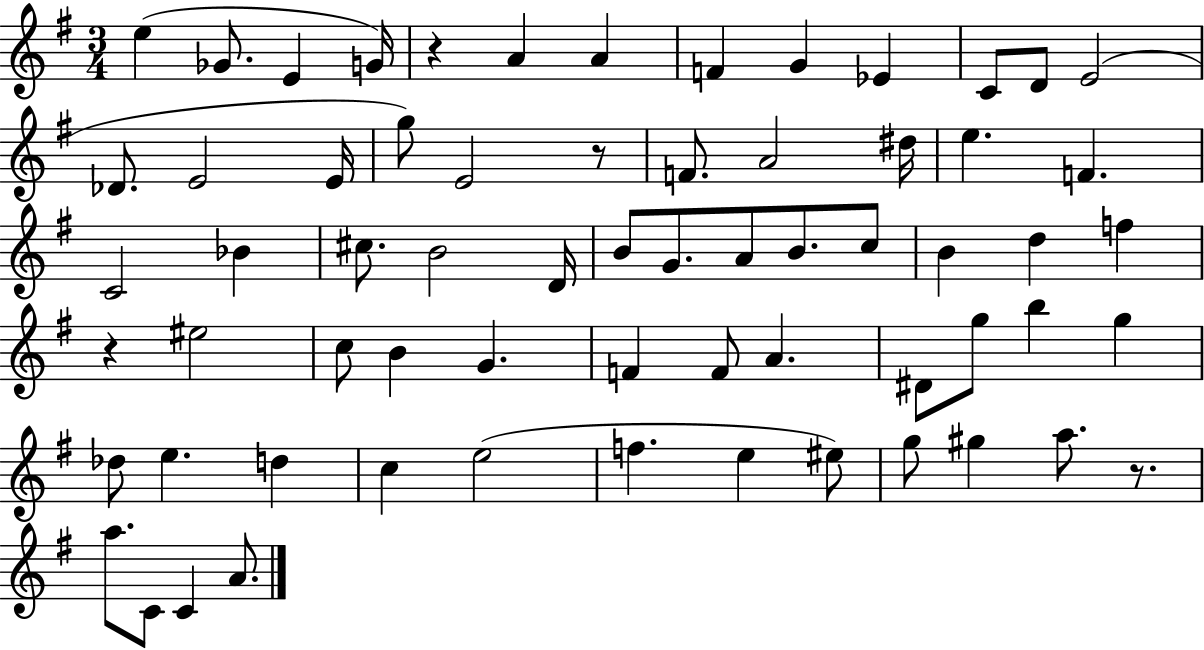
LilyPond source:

{
  \clef treble
  \numericTimeSignature
  \time 3/4
  \key g \major
  e''4( ges'8. e'4 g'16) | r4 a'4 a'4 | f'4 g'4 ees'4 | c'8 d'8 e'2( | \break des'8. e'2 e'16 | g''8) e'2 r8 | f'8. a'2 dis''16 | e''4. f'4. | \break c'2 bes'4 | cis''8. b'2 d'16 | b'8 g'8. a'8 b'8. c''8 | b'4 d''4 f''4 | \break r4 eis''2 | c''8 b'4 g'4. | f'4 f'8 a'4. | dis'8 g''8 b''4 g''4 | \break des''8 e''4. d''4 | c''4 e''2( | f''4. e''4 eis''8) | g''8 gis''4 a''8. r8. | \break a''8. c'8 c'4 a'8. | \bar "|."
}